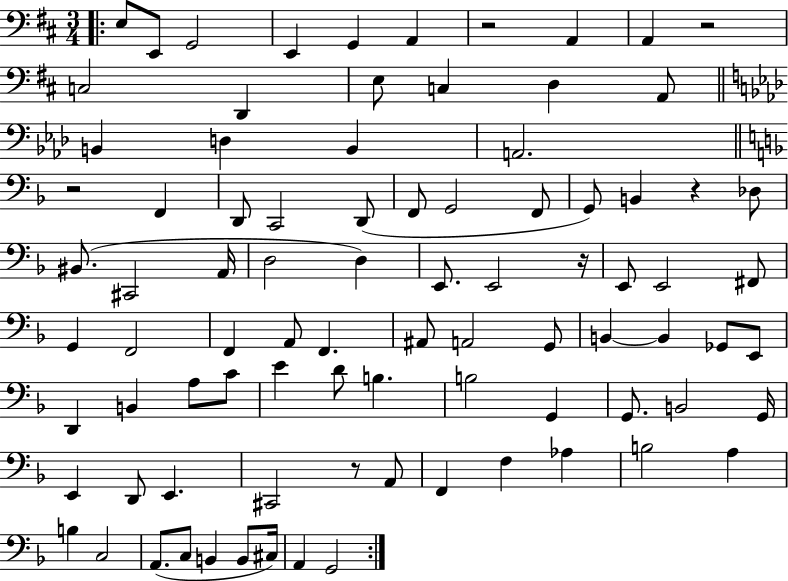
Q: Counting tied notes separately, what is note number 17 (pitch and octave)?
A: B2